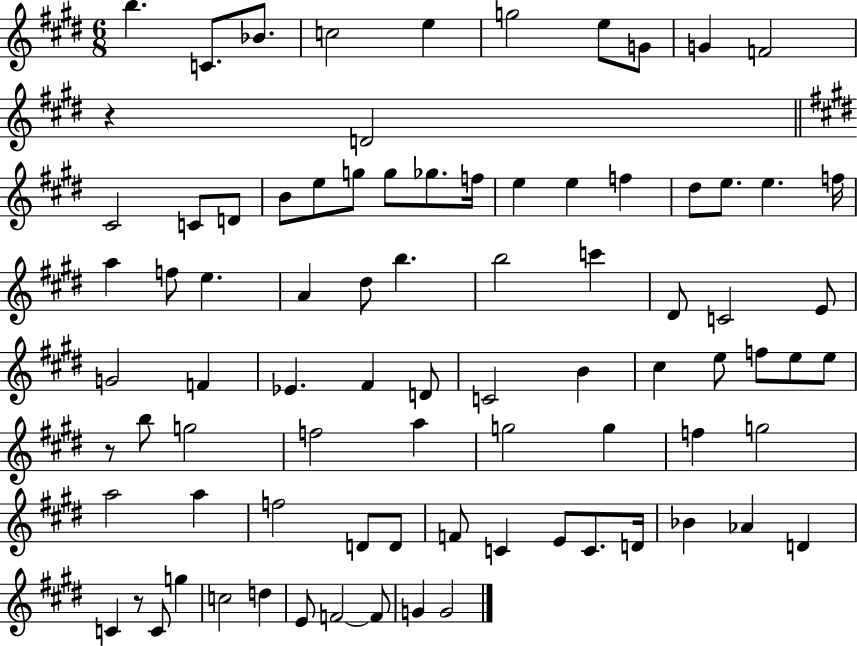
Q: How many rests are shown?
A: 3